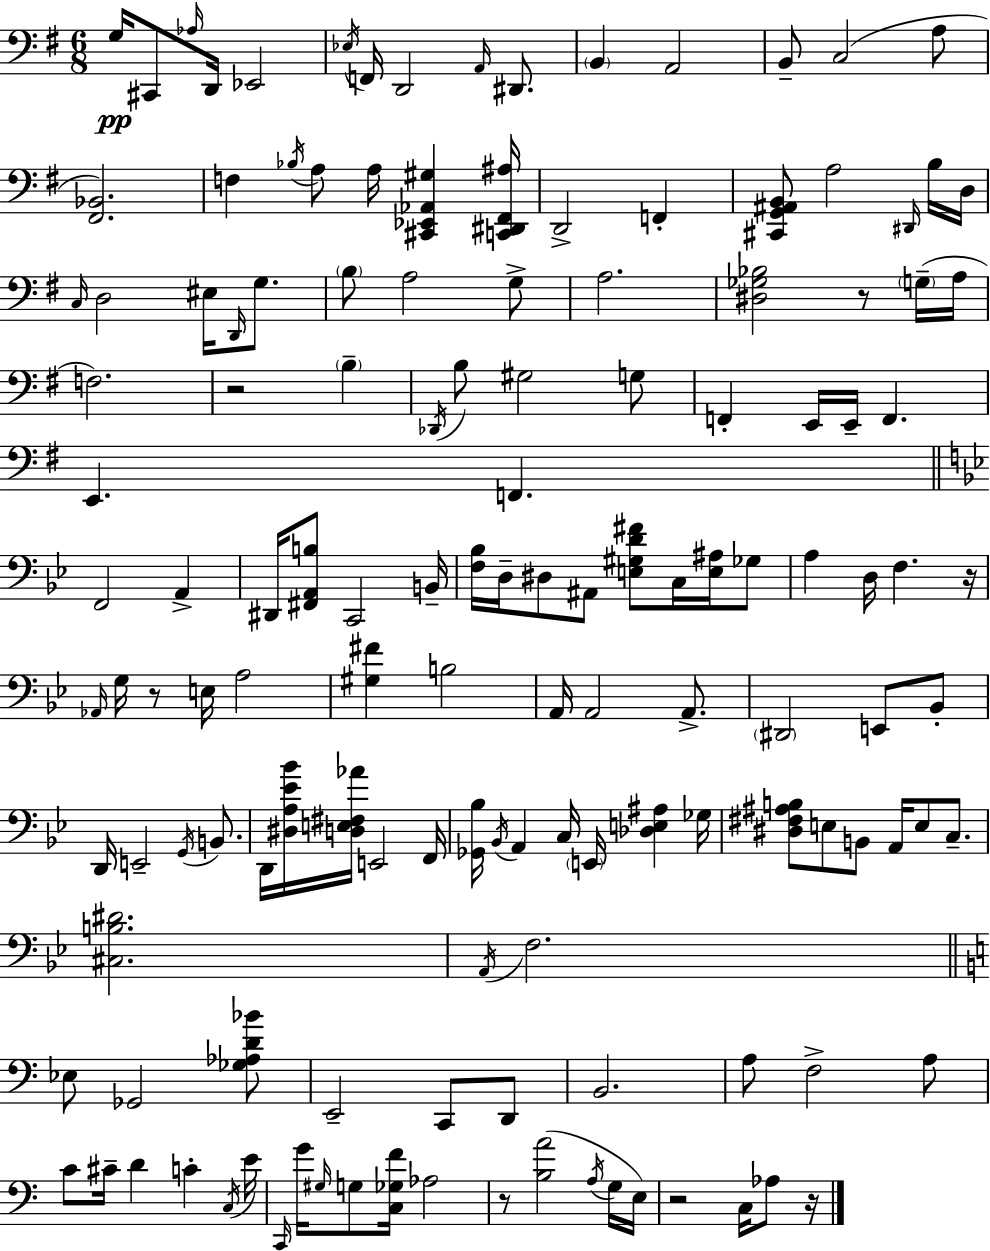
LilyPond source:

{
  \clef bass
  \numericTimeSignature
  \time 6/8
  \key e \minor
  g16\pp cis,8 \grace { aes16 } d,16 ees,2 | \acciaccatura { ees16 } f,16 d,2 \grace { a,16 } dis,8. | \parenthesize b,4 a,2 | b,8-- c2( a8 | \break <fis, bes,>2.) | f4 \acciaccatura { bes16 } a8 a16 <cis, ees, aes, gis>4 <c, dis, fis, ais>16 | d,2-> f,4-. | <cis, g, ais, b,>8 a2 \grace { dis,16 } b16 d16 | \break \grace { c16 } d2 eis16 \grace { d,16 } g8. | \parenthesize b8 a2 g8-> | a2. | <dis ges bes>2 r8 \parenthesize g16--( a16 | \break f2.) | r2 \parenthesize b4-- | \acciaccatura { des,16 } b8 gis2 g8 | f,4-. e,16 e,16-- f,4. | \break e,4. f,4. | \bar "||" \break \key bes \major f,2 a,4-> | dis,16 <fis, a, b>8 c,2 b,16-- | <f bes>16 d16-- dis8 ais,8 <e gis d' fis'>8 c16 <e ais>16 ges8 | a4 d16 f4. r16 | \break \grace { aes,16 } g16 r8 e16 a2 | <gis fis'>4 b2 | a,16 a,2 a,8.-> | \parenthesize dis,2 e,8 bes,8-. | \break d,16 e,2-- \acciaccatura { g,16 } b,8. | d,16 <dis a ees' bes'>16 <d e fis aes'>16 e,2 f,16 | <ges, bes>16 \acciaccatura { bes,16 } a,4 c16 \parenthesize e,16 <des e ais>4 ges16 | <dis fis ais b>8 e8 b,8 a,16 e8 c8.-- | \break <cis b dis'>2. | \acciaccatura { a,16 } f2. | \bar "||" \break \key c \major ees8 ges,2 <ges aes d' bes'>8 | e,2-- c,8 d,8 | b,2. | a8 f2-> a8 | \break c'8 cis'16-- d'4 c'4-. \acciaccatura { c16 } e'16 | \grace { c,16 } g'16 \grace { gis16 } g8 <c ges f'>16 aes2 | r8 <b a'>2( \acciaccatura { a16 } g16 e16) | r2 c16 aes8 r16 | \break \bar "|."
}